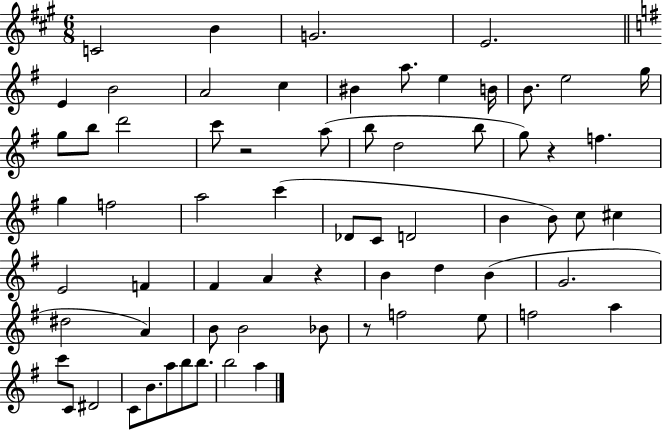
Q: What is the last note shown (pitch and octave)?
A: A5